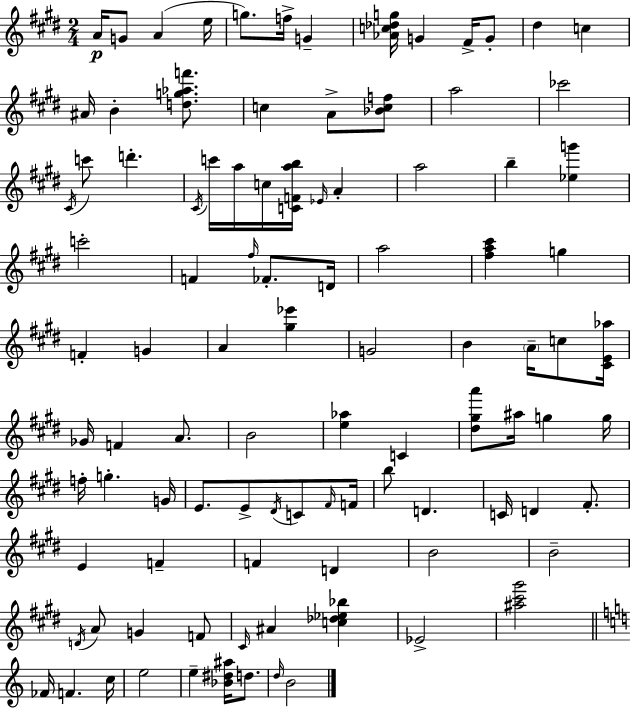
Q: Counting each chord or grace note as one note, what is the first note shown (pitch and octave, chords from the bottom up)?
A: A4